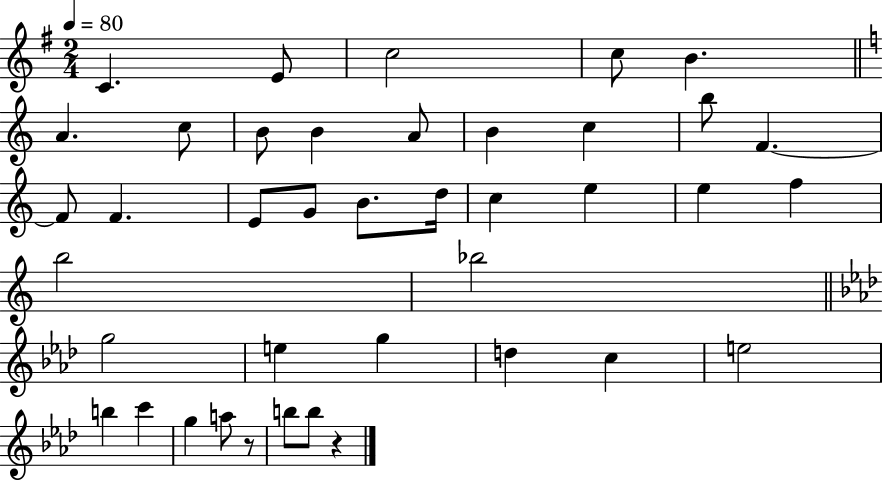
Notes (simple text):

C4/q. E4/e C5/h C5/e B4/q. A4/q. C5/e B4/e B4/q A4/e B4/q C5/q B5/e F4/q. F4/e F4/q. E4/e G4/e B4/e. D5/s C5/q E5/q E5/q F5/q B5/h Bb5/h G5/h E5/q G5/q D5/q C5/q E5/h B5/q C6/q G5/q A5/e R/e B5/e B5/e R/q